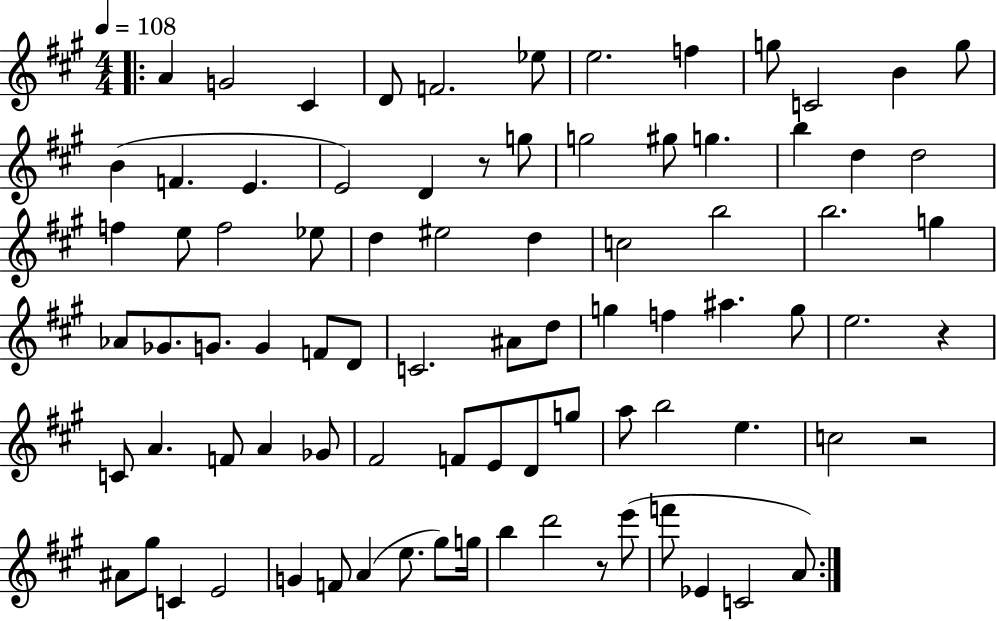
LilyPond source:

{
  \clef treble
  \numericTimeSignature
  \time 4/4
  \key a \major
  \tempo 4 = 108
  \repeat volta 2 { \bar ".|:" a'4 g'2 cis'4 | d'8 f'2. ees''8 | e''2. f''4 | g''8 c'2 b'4 g''8 | \break b'4( f'4. e'4. | e'2) d'4 r8 g''8 | g''2 gis''8 g''4. | b''4 d''4 d''2 | \break f''4 e''8 f''2 ees''8 | d''4 eis''2 d''4 | c''2 b''2 | b''2. g''4 | \break aes'8 ges'8. g'8. g'4 f'8 d'8 | c'2. ais'8 d''8 | g''4 f''4 ais''4. g''8 | e''2. r4 | \break c'8 a'4. f'8 a'4 ges'8 | fis'2 f'8 e'8 d'8 g''8 | a''8 b''2 e''4. | c''2 r2 | \break ais'8 gis''8 c'4 e'2 | g'4 f'8 a'4( e''8. gis''8) g''16 | b''4 d'''2 r8 e'''8( | f'''8 ees'4 c'2 a'8) | \break }
}